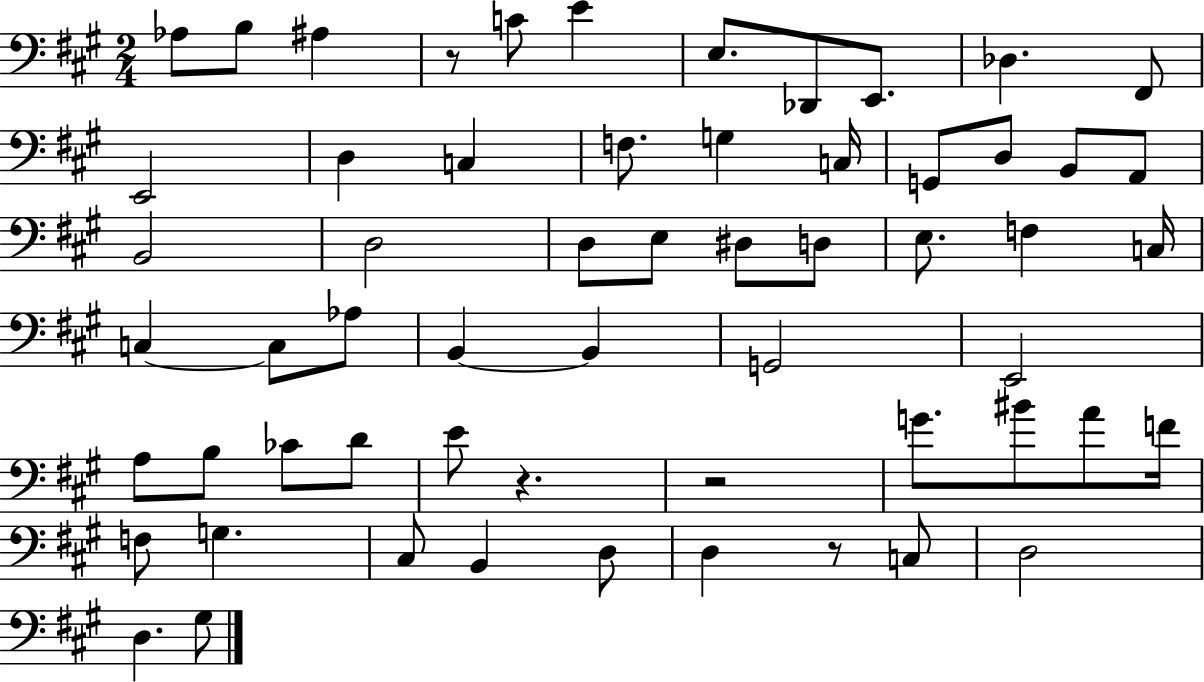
{
  \clef bass
  \numericTimeSignature
  \time 2/4
  \key a \major
  aes8 b8 ais4 | r8 c'8 e'4 | e8. des,8 e,8. | des4. fis,8 | \break e,2 | d4 c4 | f8. g4 c16 | g,8 d8 b,8 a,8 | \break b,2 | d2 | d8 e8 dis8 d8 | e8. f4 c16 | \break c4~ c8 aes8 | b,4~ b,4 | g,2 | e,2 | \break a8 b8 ces'8 d'8 | e'8 r4. | r2 | g'8. bis'8 a'8 f'16 | \break f8 g4. | cis8 b,4 d8 | d4 r8 c8 | d2 | \break d4. gis8 | \bar "|."
}